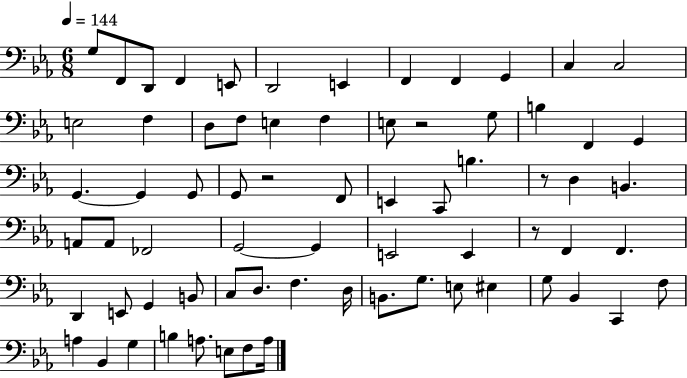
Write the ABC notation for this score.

X:1
T:
M:6/8
L:1/8
Q:1/4=144
K:Eb clef=bass
G, F,, D,, F,,2 =E,, | D,,4 =E,,2 | F,,2 F,,2 G,,2 | C,2 C,4 |
=E,4 F,2 | D, F, =E,2 F,2 | =E, z4 G, | =B,2 F,,2 G,,2 |
G,,3- G,,2 G,, | G,, z4 F,, | =E,,2 C,, =B,3 | z D,2 =B,,3 |
=A,, =A,, _F,,4 | G,,4- G,,2 | =E,,4 =E,,2 | z F,,2 F,,3 |
D,,2 =E,, G,,2 =B,, | C, D,3/2 F,3 D,/2 | =B,,3/2 G,3/2 =E, ^E,2 | G, B,,2 C,,2 F, |
=A,2 B,,2 G,2 | =B,2 =A,3/2 =E, F, =A,/2 |]